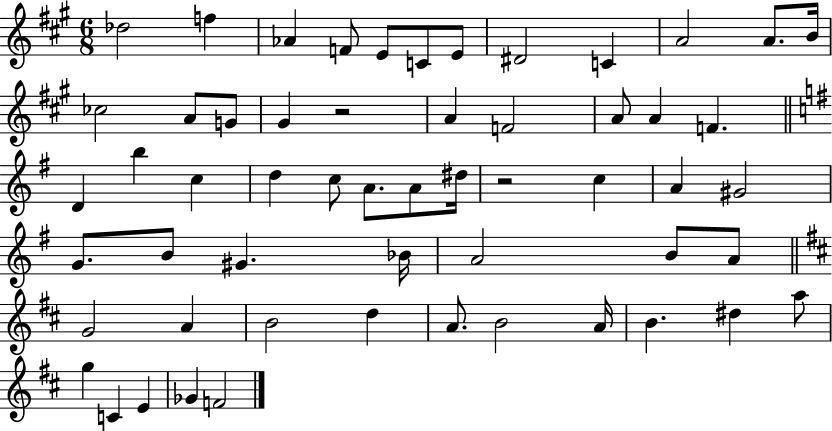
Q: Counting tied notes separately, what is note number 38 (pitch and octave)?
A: B4